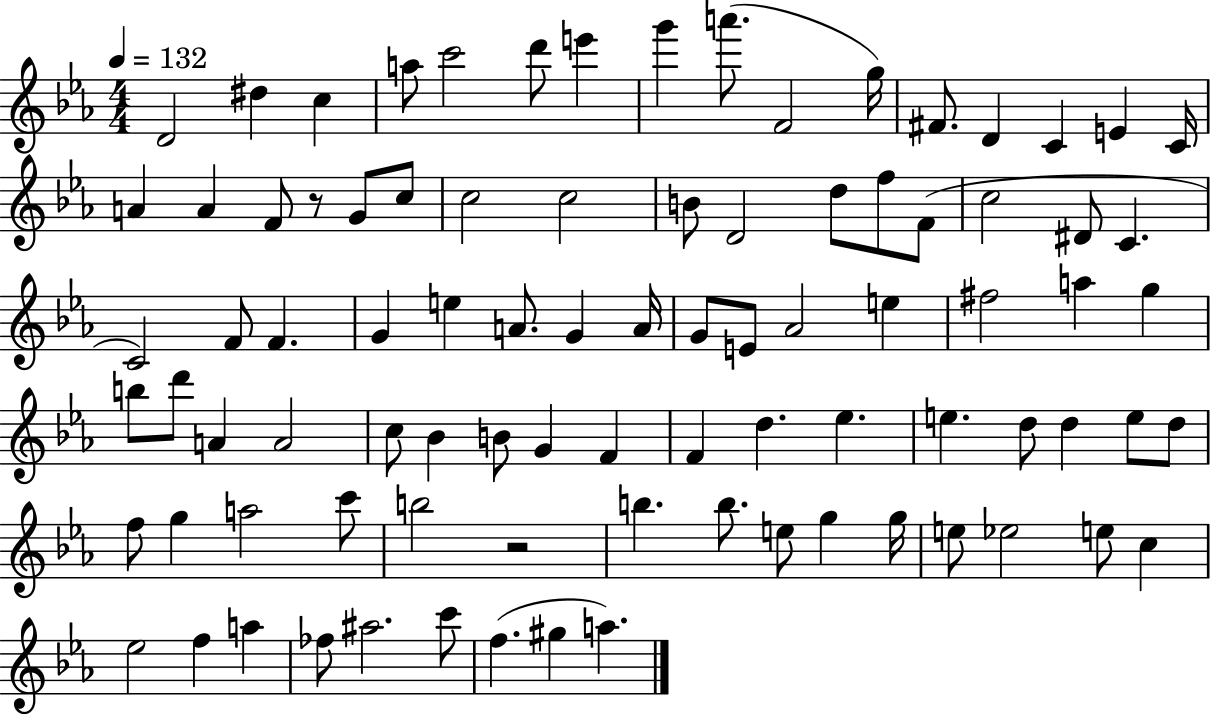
D4/h D#5/q C5/q A5/e C6/h D6/e E6/q G6/q A6/e. F4/h G5/s F#4/e. D4/q C4/q E4/q C4/s A4/q A4/q F4/e R/e G4/e C5/e C5/h C5/h B4/e D4/h D5/e F5/e F4/e C5/h D#4/e C4/q. C4/h F4/e F4/q. G4/q E5/q A4/e. G4/q A4/s G4/e E4/e Ab4/h E5/q F#5/h A5/q G5/q B5/e D6/e A4/q A4/h C5/e Bb4/q B4/e G4/q F4/q F4/q D5/q. Eb5/q. E5/q. D5/e D5/q E5/e D5/e F5/e G5/q A5/h C6/e B5/h R/h B5/q. B5/e. E5/e G5/q G5/s E5/e Eb5/h E5/e C5/q Eb5/h F5/q A5/q Fb5/e A#5/h. C6/e F5/q. G#5/q A5/q.